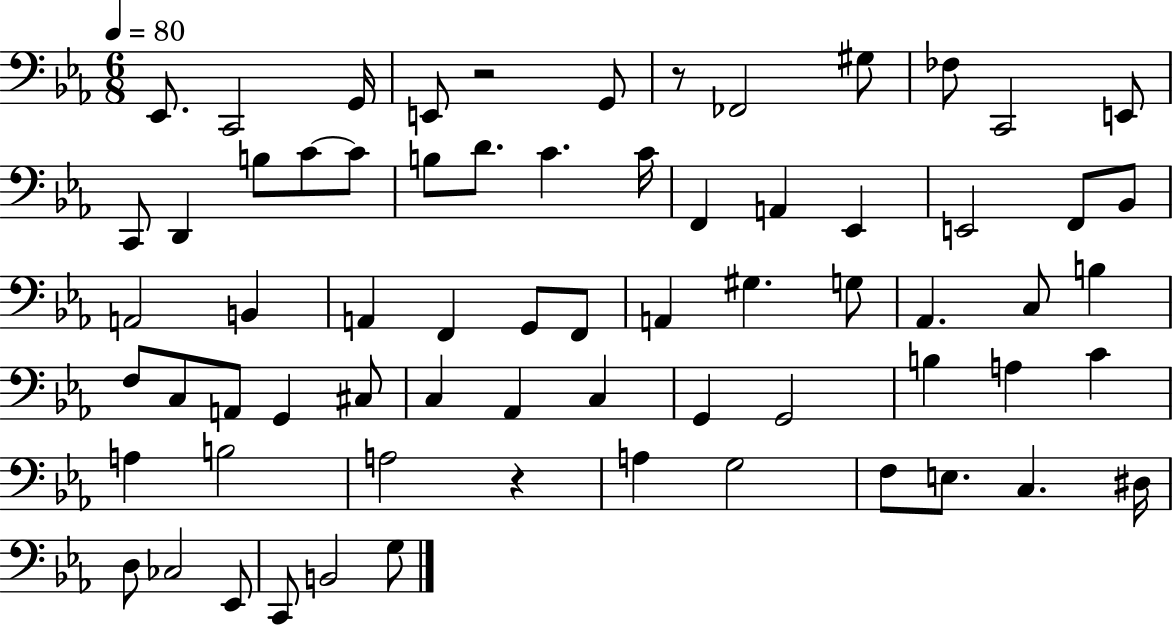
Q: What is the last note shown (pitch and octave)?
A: G3